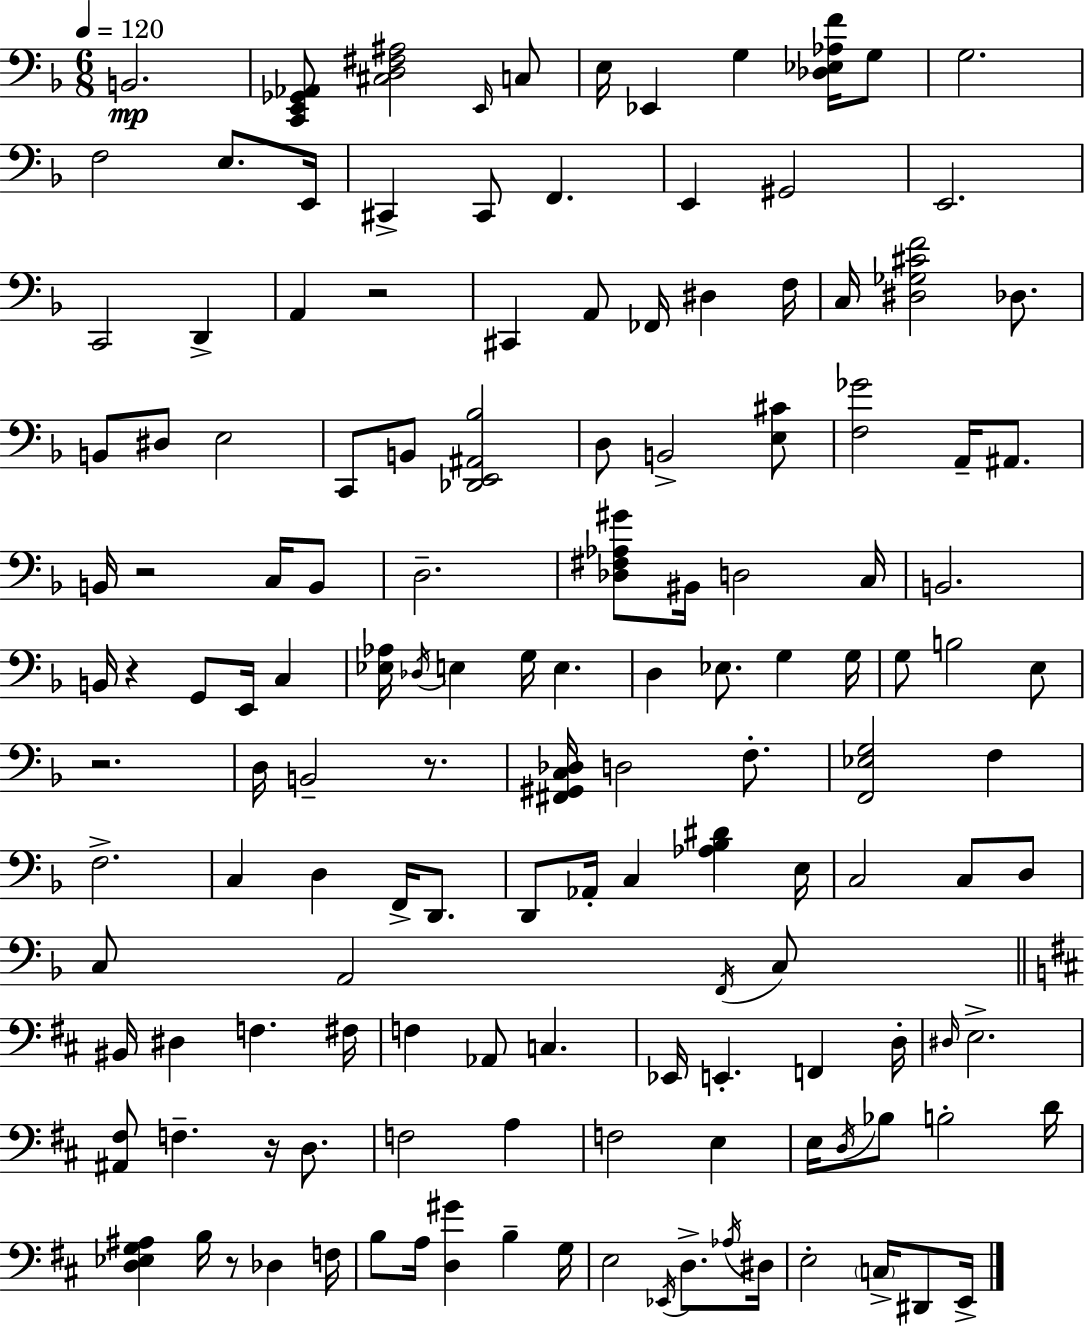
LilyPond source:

{
  \clef bass
  \numericTimeSignature
  \time 6/8
  \key d \minor
  \tempo 4 = 120
  b,2.\mp | <c, e, ges, aes,>8 <cis d fis ais>2 \grace { e,16 } c8 | e16 ees,4 g4 <des ees aes f'>16 g8 | g2. | \break f2 e8. e,16 | cis,4-> cis,8 f,4. | e,4 gis,2 | e,2. | \break c,2 d,4-> | a,4 r2 | cis,4 a,8 fes,16 dis4 f16 | c16 <dis ges cis' f'>2 des8. | \break b,8 dis8 e2 | c,8 b,8 <des, e, ais, bes>2 | d8 b,2-> <e cis'>8 | <f ges'>2 a,16-- ais,8. | \break b,16 r2 c16 b,8 | d2.-- | <des fis aes gis'>8 bis,16 d2 c16 | b,2. | \break b,16 r4 g,8 e,16 c4 | <ees aes>16 \acciaccatura { des16 } e4 g16 e4. | d4 ees8. g4 g16 | g8 b2 e8 | \break r2. | d16 b,2-- r8. | <fis, gis, c des>16 d2 f8.-. | <f, ees g>2 f4 | \break f2.-> | c4 d4 f,16-> d,8. | d,8 aes,16-. c4 <aes bes dis'>4 e16 | c2 c8 d8 | \break c8 a,2 \acciaccatura { f,16 } c8 | \bar "||" \break \key d \major bis,16 dis4 f4. fis16 | f4 aes,8 c4. | ees,16 e,4.-. f,4 d16-. | \grace { dis16 } e2.-> | \break <ais, fis>8 f4.-- r16 d8. | f2 a4 | f2 e4 | e16 \acciaccatura { d16 } bes8 b2-. d'16 | \break <d ees g ais>4 b16 r8 des4 f16 | b8 a16 <d gis'>4 b4-- g16 | e2 \acciaccatura { ees,16 } d8.-> \acciaccatura { aes16 } dis16 | e2-. \parenthesize c16-> dis,8 e,16-> | \break \bar "|."
}